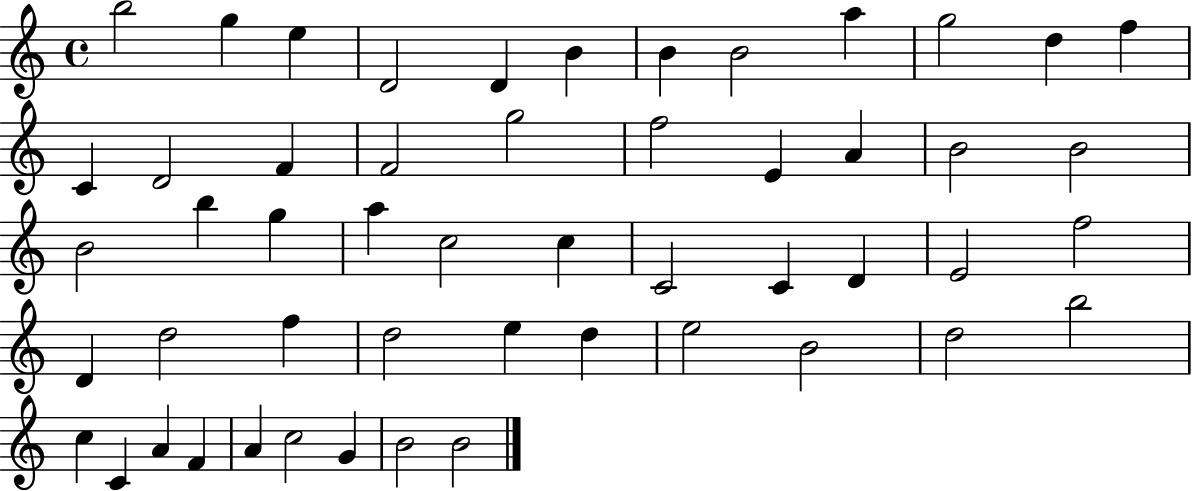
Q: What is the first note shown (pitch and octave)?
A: B5